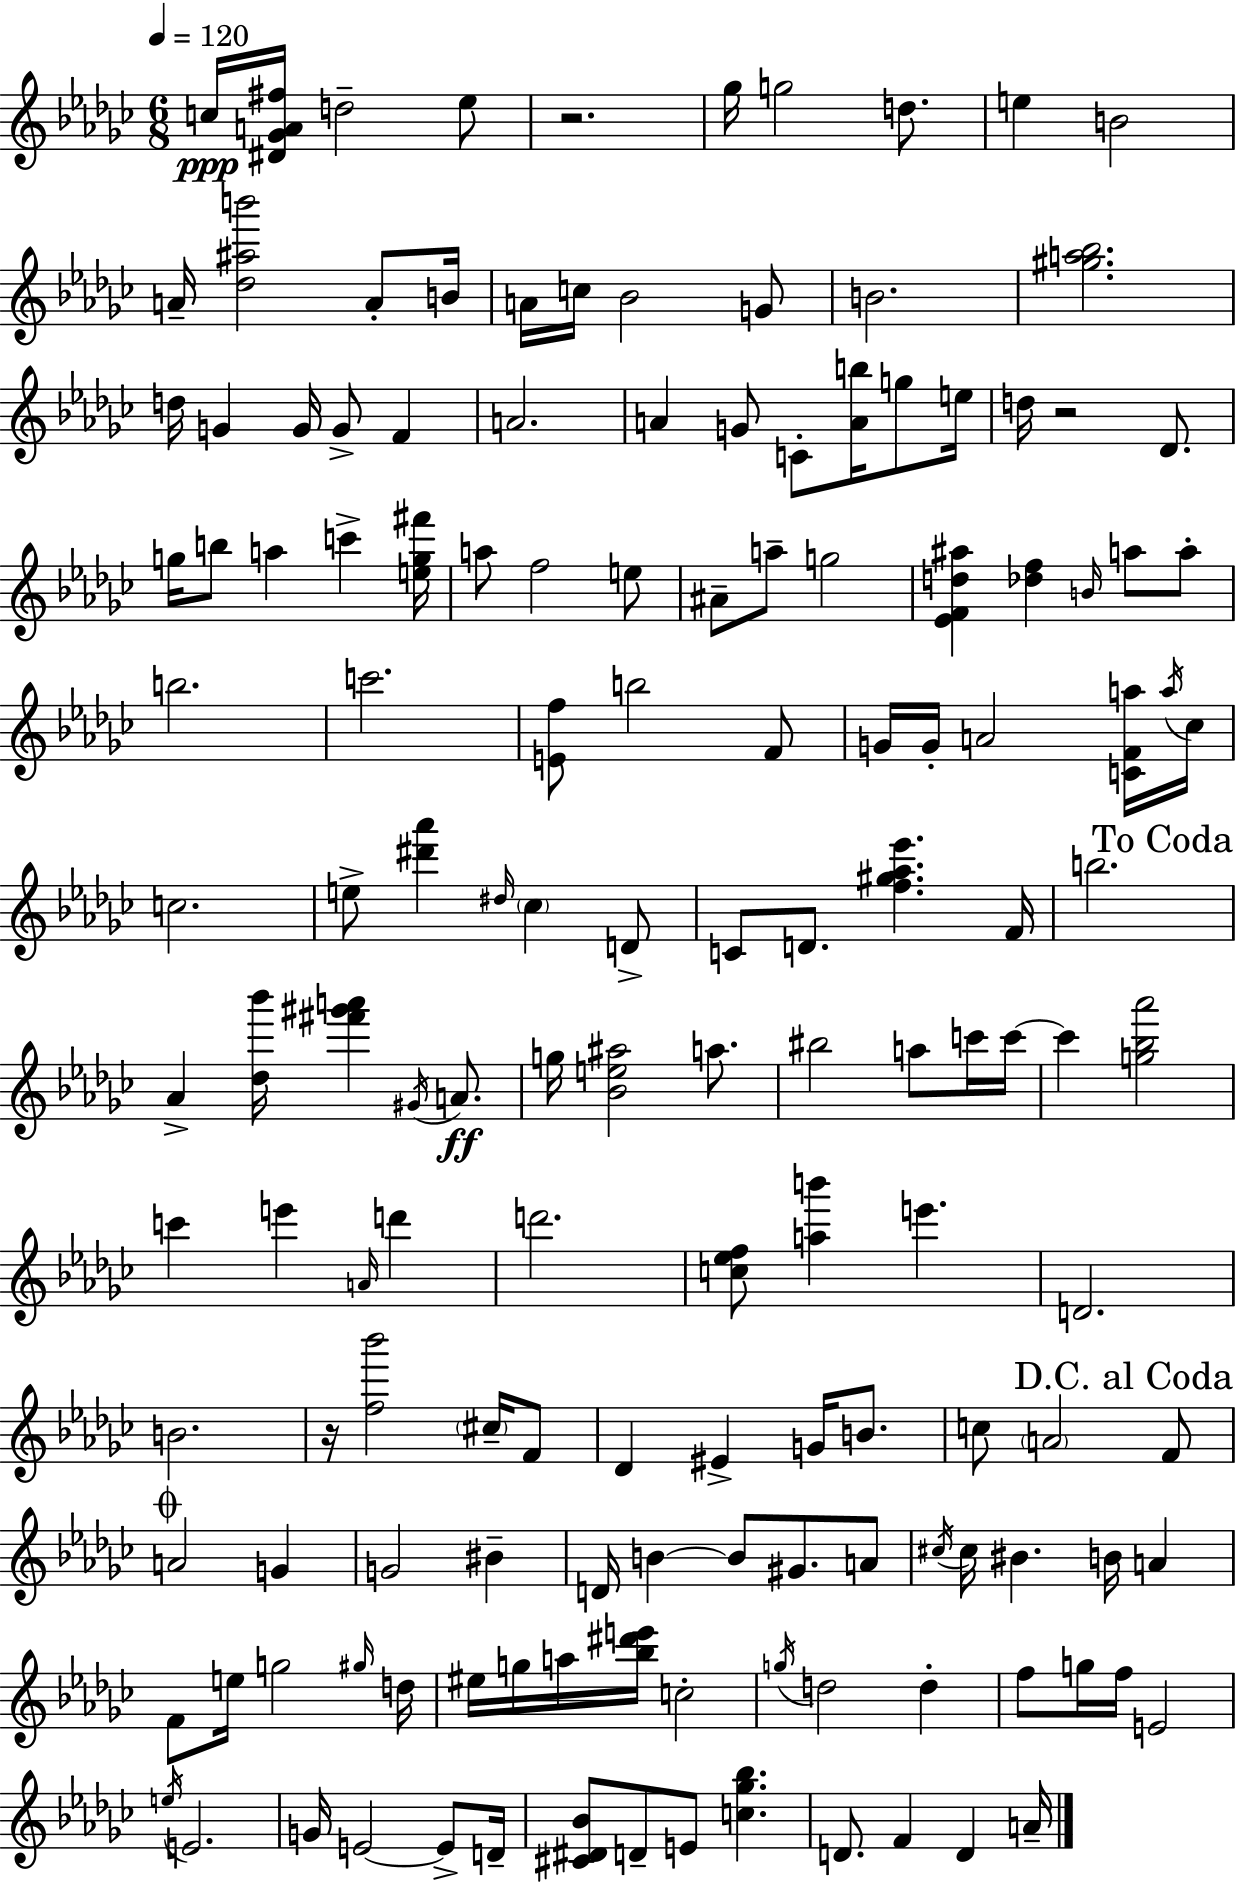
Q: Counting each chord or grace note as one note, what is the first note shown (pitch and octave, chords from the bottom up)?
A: C5